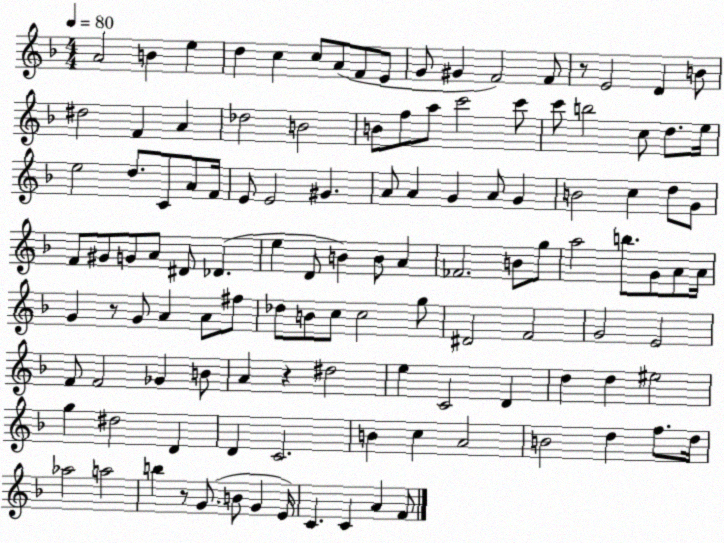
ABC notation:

X:1
T:
M:4/4
L:1/8
Q:1/4=80
K:F
A4 =B2 e2 | d2 c2 c (A F E | G ^G2 F4) F | z E4 D2 =B |
^d4 F2 A2 | _d4 =B4 | =B f a c'4 c' | c' =b4 c d3/2 e/2 |
e4 d3/2 C A F/2 | E E4 ^G3 | A A2 G2 A G2 | =B4 c2 d G |
F ^G =G A ^D (_D3 | e2 D =B2) =B A2 | _F6 =B g | a4 =b3/2 G A A/2 |
G2 z G A2 A ^f | _d =B c c4 g | ^D4 F4 | G4 E4 |
F F4 _G2 =B | A2 z2 ^d4 | e2 C4 D2 | d2 d2 ^e4 |
g2 ^d4 =D2 | D2 C6 | =B2 c2 A4 | =B4 d2 f3/2 d/2 |
_a4 =a4 | =b2 z (G3/2 =B G2 E/2) | C3 C2 A2 F |]